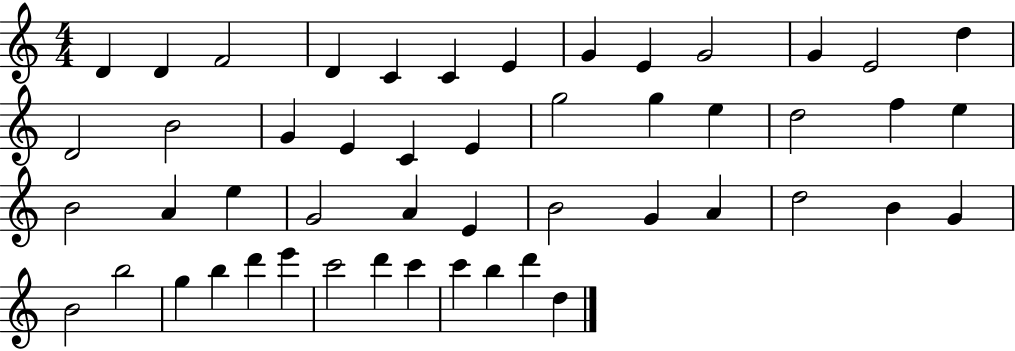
D4/q D4/q F4/h D4/q C4/q C4/q E4/q G4/q E4/q G4/h G4/q E4/h D5/q D4/h B4/h G4/q E4/q C4/q E4/q G5/h G5/q E5/q D5/h F5/q E5/q B4/h A4/q E5/q G4/h A4/q E4/q B4/h G4/q A4/q D5/h B4/q G4/q B4/h B5/h G5/q B5/q D6/q E6/q C6/h D6/q C6/q C6/q B5/q D6/q D5/q